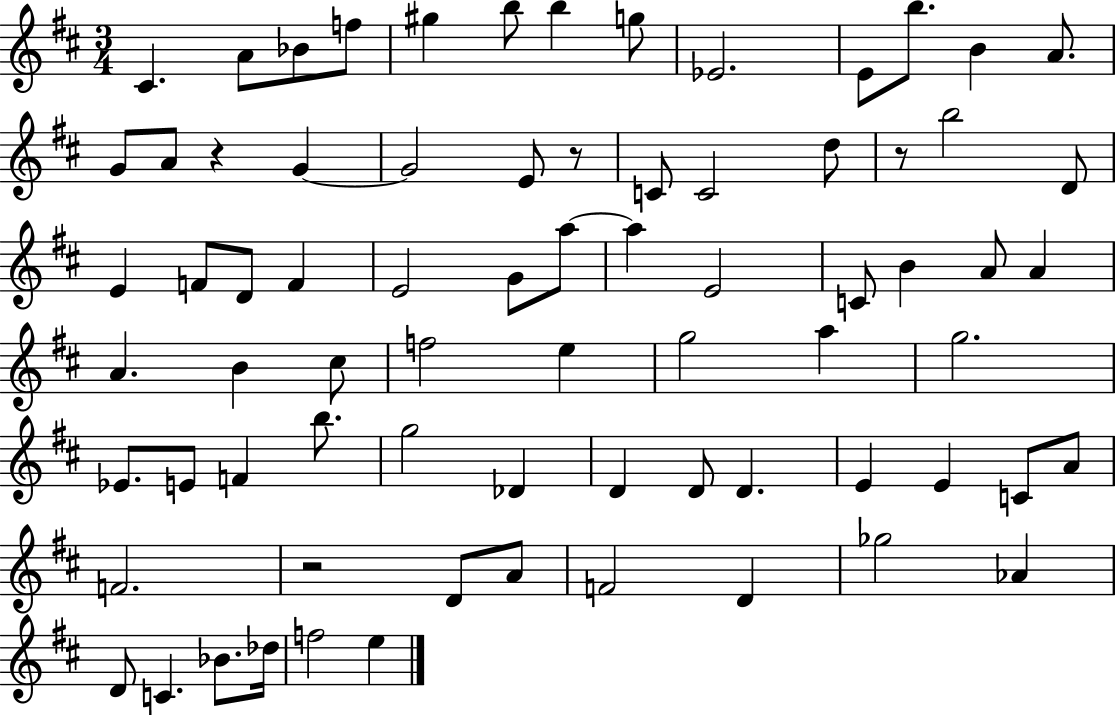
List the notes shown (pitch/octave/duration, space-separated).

C#4/q. A4/e Bb4/e F5/e G#5/q B5/e B5/q G5/e Eb4/h. E4/e B5/e. B4/q A4/e. G4/e A4/e R/q G4/q G4/h E4/e R/e C4/e C4/h D5/e R/e B5/h D4/e E4/q F4/e D4/e F4/q E4/h G4/e A5/e A5/q E4/h C4/e B4/q A4/e A4/q A4/q. B4/q C#5/e F5/h E5/q G5/h A5/q G5/h. Eb4/e. E4/e F4/q B5/e. G5/h Db4/q D4/q D4/e D4/q. E4/q E4/q C4/e A4/e F4/h. R/h D4/e A4/e F4/h D4/q Gb5/h Ab4/q D4/e C4/q. Bb4/e. Db5/s F5/h E5/q